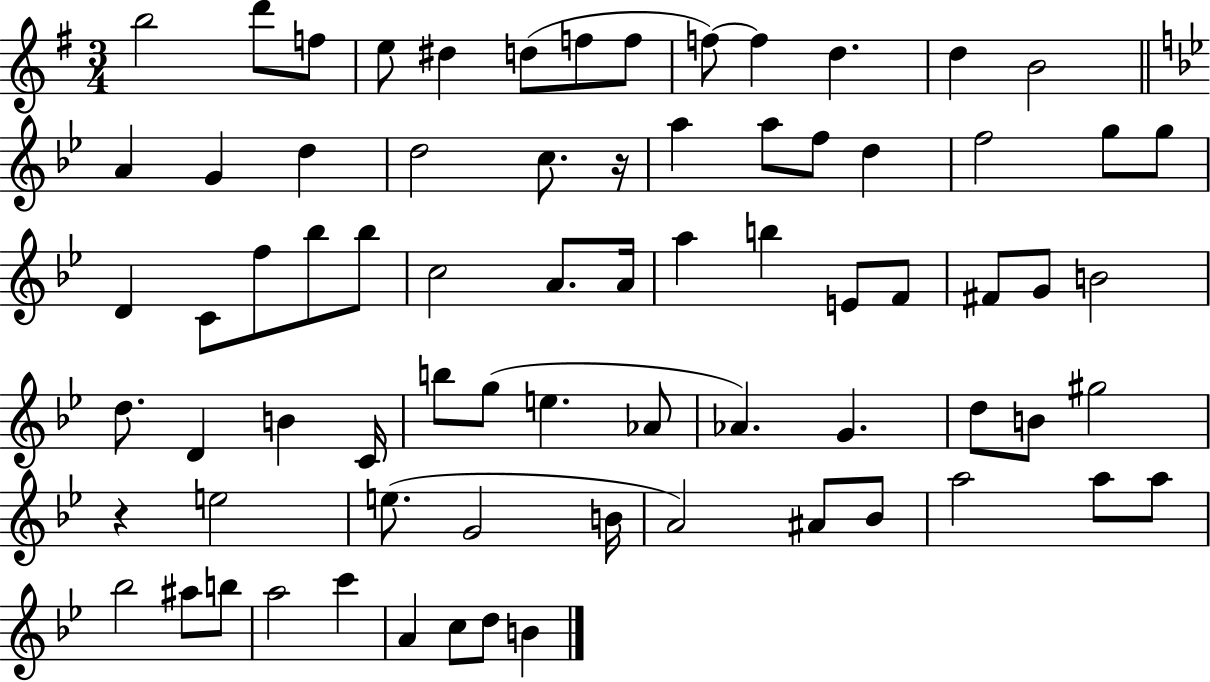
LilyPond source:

{
  \clef treble
  \numericTimeSignature
  \time 3/4
  \key g \major
  b''2 d'''8 f''8 | e''8 dis''4 d''8( f''8 f''8 | f''8~) f''4 d''4. | d''4 b'2 | \break \bar "||" \break \key bes \major a'4 g'4 d''4 | d''2 c''8. r16 | a''4 a''8 f''8 d''4 | f''2 g''8 g''8 | \break d'4 c'8 f''8 bes''8 bes''8 | c''2 a'8. a'16 | a''4 b''4 e'8 f'8 | fis'8 g'8 b'2 | \break d''8. d'4 b'4 c'16 | b''8 g''8( e''4. aes'8 | aes'4.) g'4. | d''8 b'8 gis''2 | \break r4 e''2 | e''8.( g'2 b'16 | a'2) ais'8 bes'8 | a''2 a''8 a''8 | \break bes''2 ais''8 b''8 | a''2 c'''4 | a'4 c''8 d''8 b'4 | \bar "|."
}